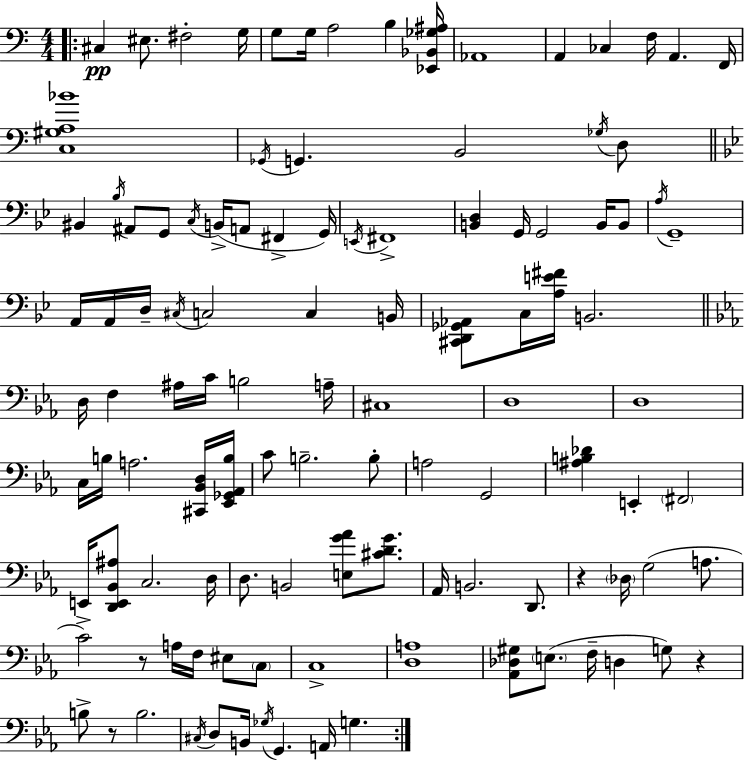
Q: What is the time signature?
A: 4/4